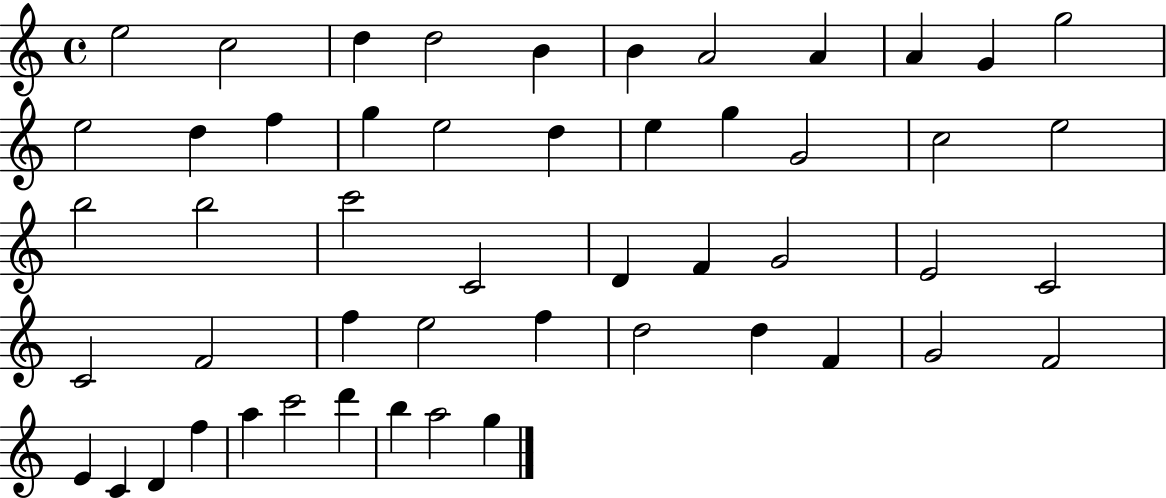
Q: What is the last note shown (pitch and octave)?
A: G5